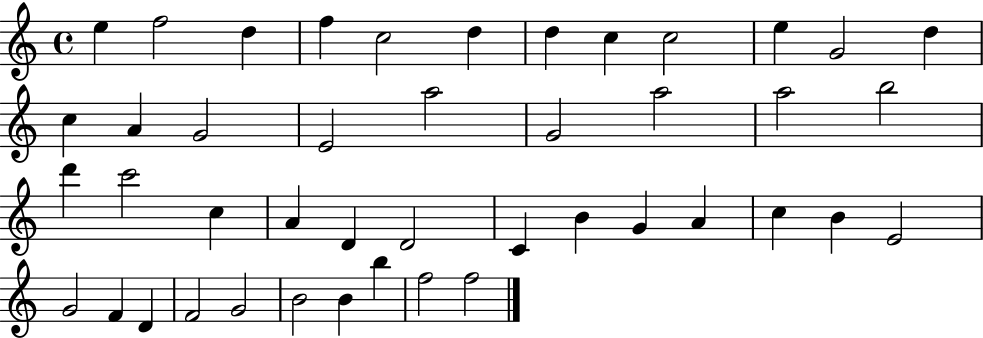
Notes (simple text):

E5/q F5/h D5/q F5/q C5/h D5/q D5/q C5/q C5/h E5/q G4/h D5/q C5/q A4/q G4/h E4/h A5/h G4/h A5/h A5/h B5/h D6/q C6/h C5/q A4/q D4/q D4/h C4/q B4/q G4/q A4/q C5/q B4/q E4/h G4/h F4/q D4/q F4/h G4/h B4/h B4/q B5/q F5/h F5/h